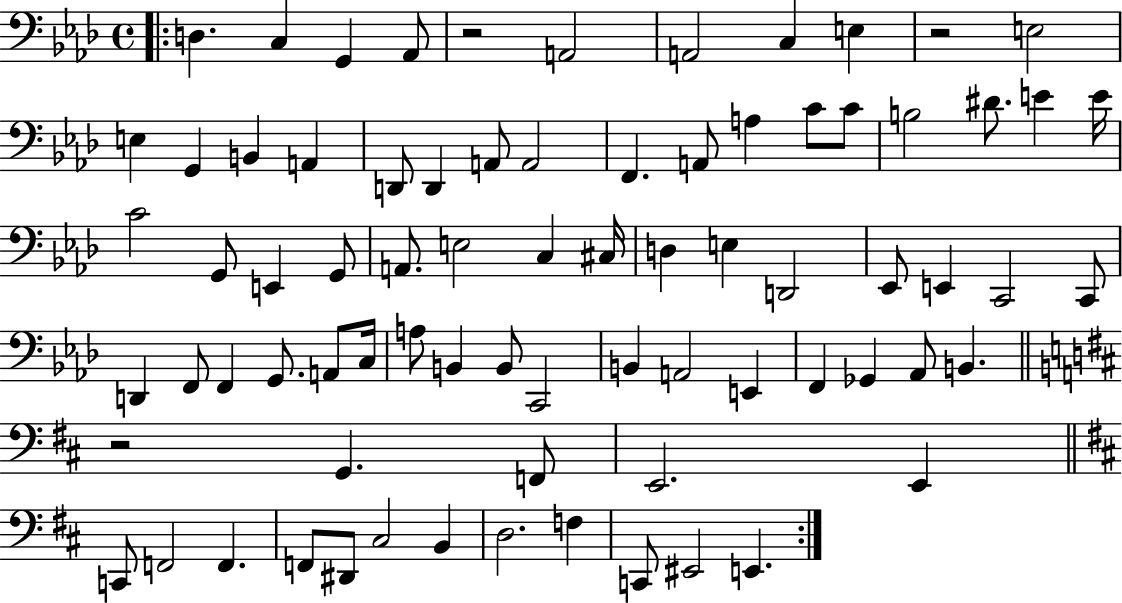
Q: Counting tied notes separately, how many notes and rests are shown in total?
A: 77